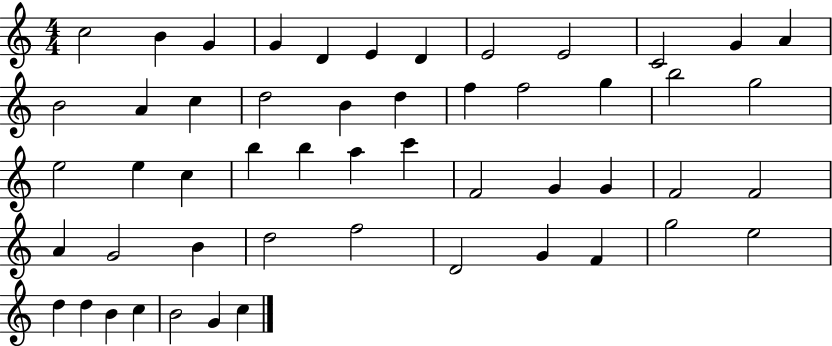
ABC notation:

X:1
T:
M:4/4
L:1/8
K:C
c4 B2 G2 | G2 D2 E2 D2 | E4 E4 | C4 G2 A2 |
B4 A2 c2 | d4 B2 d2 | f2 f4 g2 | b4 g4 |
e4 e2 c2 | b2 b2 a2 c'2 | F4 G2 G2 | F4 F4 |
A2 G4 B2 | d4 f4 | D4 G2 F2 | g4 e4 |
d2 d2 B2 c2 | B4 G2 c2 |]